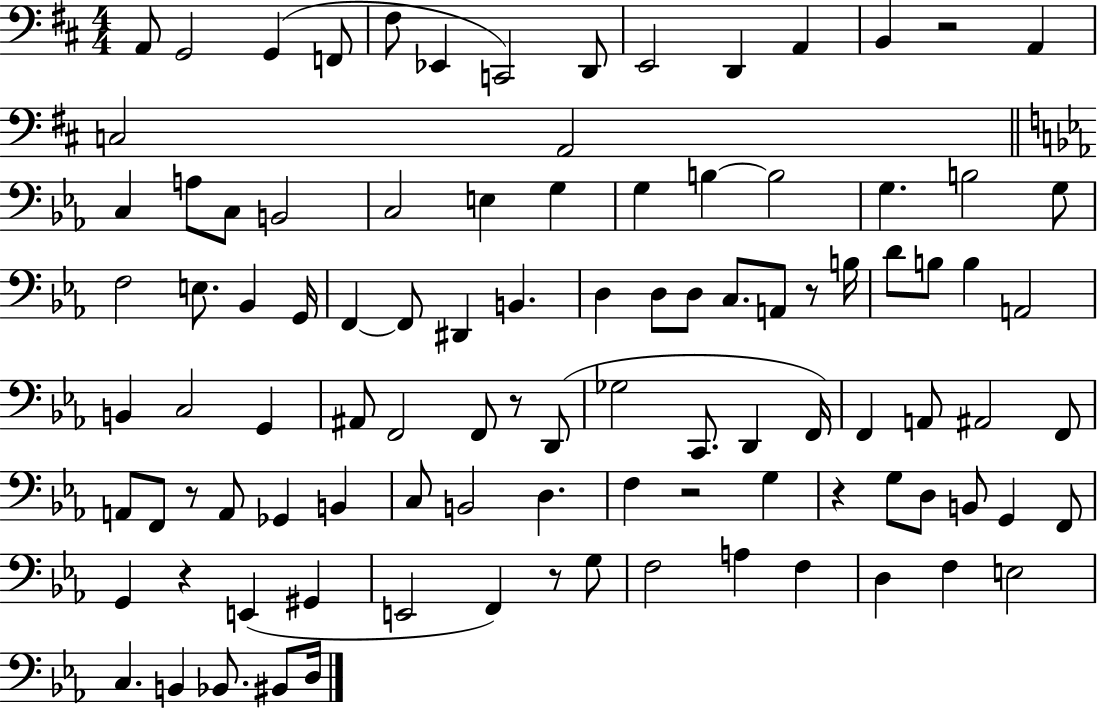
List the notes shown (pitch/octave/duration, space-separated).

A2/e G2/h G2/q F2/e F#3/e Eb2/q C2/h D2/e E2/h D2/q A2/q B2/q R/h A2/q C3/h A2/h C3/q A3/e C3/e B2/h C3/h E3/q G3/q G3/q B3/q B3/h G3/q. B3/h G3/e F3/h E3/e. Bb2/q G2/s F2/q F2/e D#2/q B2/q. D3/q D3/e D3/e C3/e. A2/e R/e B3/s D4/e B3/e B3/q A2/h B2/q C3/h G2/q A#2/e F2/h F2/e R/e D2/e Gb3/h C2/e. D2/q F2/s F2/q A2/e A#2/h F2/e A2/e F2/e R/e A2/e Gb2/q B2/q C3/e B2/h D3/q. F3/q R/h G3/q R/q G3/e D3/e B2/e G2/q F2/e G2/q R/q E2/q G#2/q E2/h F2/q R/e G3/e F3/h A3/q F3/q D3/q F3/q E3/h C3/q. B2/q Bb2/e. B#2/e D3/s